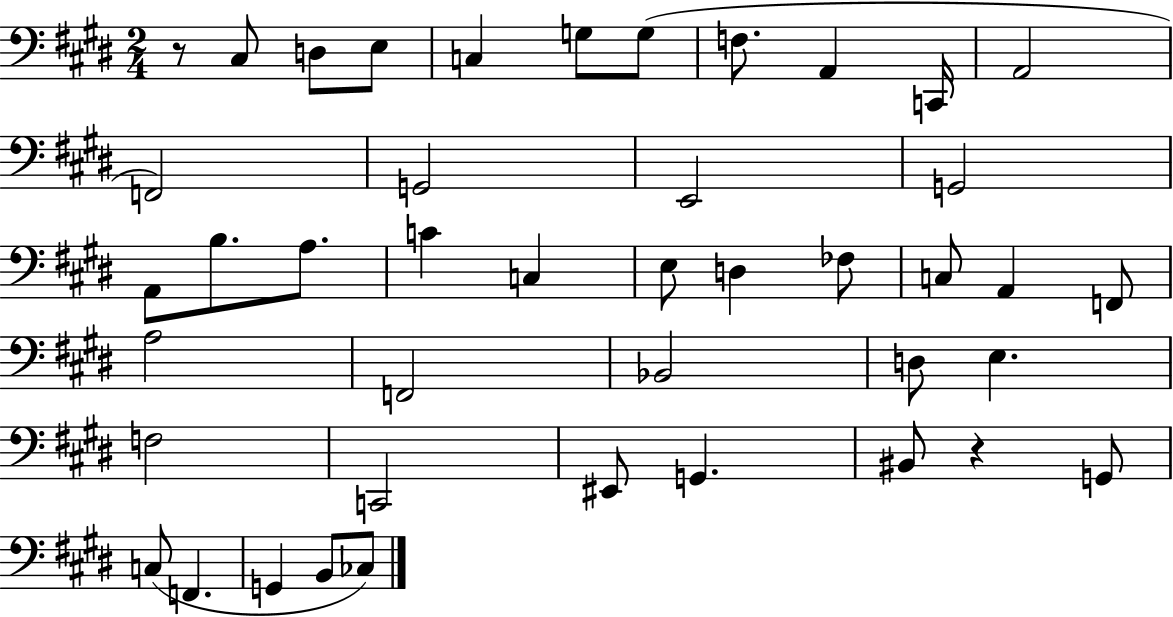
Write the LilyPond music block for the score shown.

{
  \clef bass
  \numericTimeSignature
  \time 2/4
  \key e \major
  r8 cis8 d8 e8 | c4 g8 g8( | f8. a,4 c,16 | a,2 | \break f,2) | g,2 | e,2 | g,2 | \break a,8 b8. a8. | c'4 c4 | e8 d4 fes8 | c8 a,4 f,8 | \break a2 | f,2 | bes,2 | d8 e4. | \break f2 | c,2 | eis,8 g,4. | bis,8 r4 g,8 | \break c8( f,4. | g,4 b,8 ces8) | \bar "|."
}